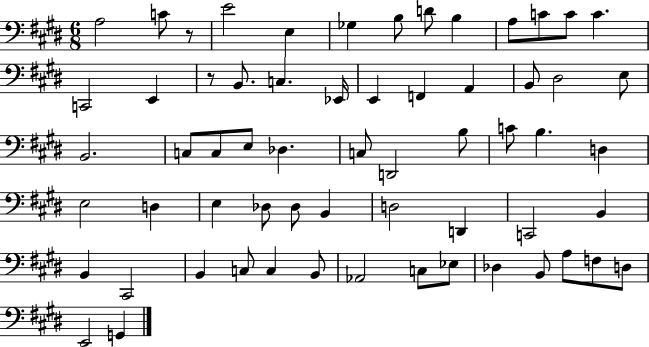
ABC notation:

X:1
T:
M:6/8
L:1/8
K:E clef=bass
A,4 =C z | E4 E,2 | _G,2 B, =D B,2 | A, =C =C =C3 |
=C,,4 E,,2 | z B,,3/2 =C,3 _E,,/2 | E,,2 =F,,2 A,,2 | B,, D,4 E, |
B,,6 | =C, =C, E, _D,3 | =C, =D,,4 B, | =C B,3 =D,2 |
E,4 =D,2 | E,2 _D, _D, B,,2 | =D,4 =D,,2 | =C,,4 B,,2 |
B,,2 C,,4 | B,,2 =C, =C,2 B,, | _A,,4 =C, _E, | _D,2 B,, A, =F, =D, |
E,,4 =G,,2 |]